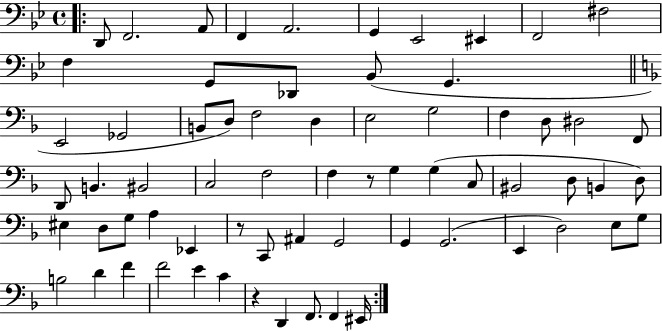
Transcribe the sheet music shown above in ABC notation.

X:1
T:
M:C
L:1/8
K:Bb clef=bass
|: D,, F,,6 A,, | F,,2 A,,6 | G,,2 E,,4 ^E,,2 | F,,4 ^F,4 |
F,2 G,, _D,, (B,, G,,3 ||
K:F clef=bass
E,,4 _G,,4 | =B,, D,) F,4 D,2 | E,4 G,4 | F,2 D, ^D,4 F,, |
D,, =B,,3 ^B,,4 | C,4 F,4 | F,2 z G,2 (G,2 C, | ^B,,4 D, =B,,2 D,) |
^E,2 D, G, A,2 _E,,2 | z C,, ^A,,2 G,,4 | G,,2 (G,,6 | E,,2 D,4) E, G, |
=B,4 D2 F2 | F4 E2 C2 | z2 D,,2 F,,3/2 F,,2 ^E,,/2 :|